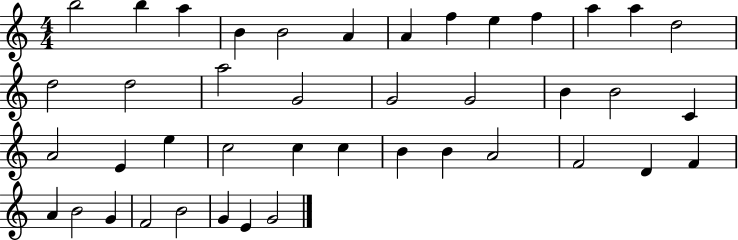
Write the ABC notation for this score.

X:1
T:
M:4/4
L:1/8
K:C
b4 b2 a2 | B2 B4 A2 | A2 f2 e2 f2 | a2 a2 d4 |
d4 d4 | a4 G4 | G4 G4 | B2 B4 C2 |
A4 E2 e2 | c4 c2 c2 | B2 B2 A4 | F4 D2 F2 |
A2 B4 G2 | F4 B4 | G2 E2 G4 |]